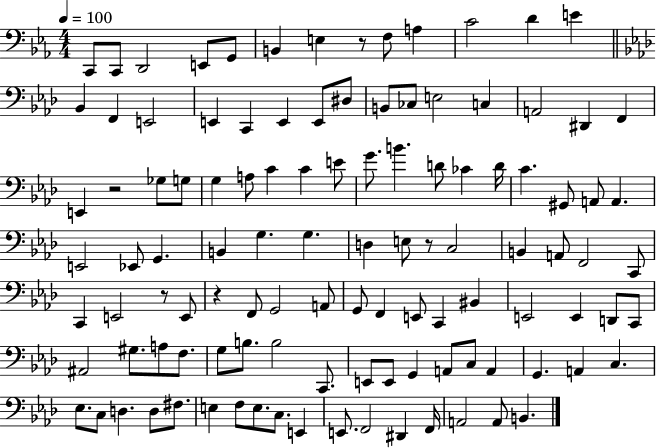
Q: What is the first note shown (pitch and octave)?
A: C2